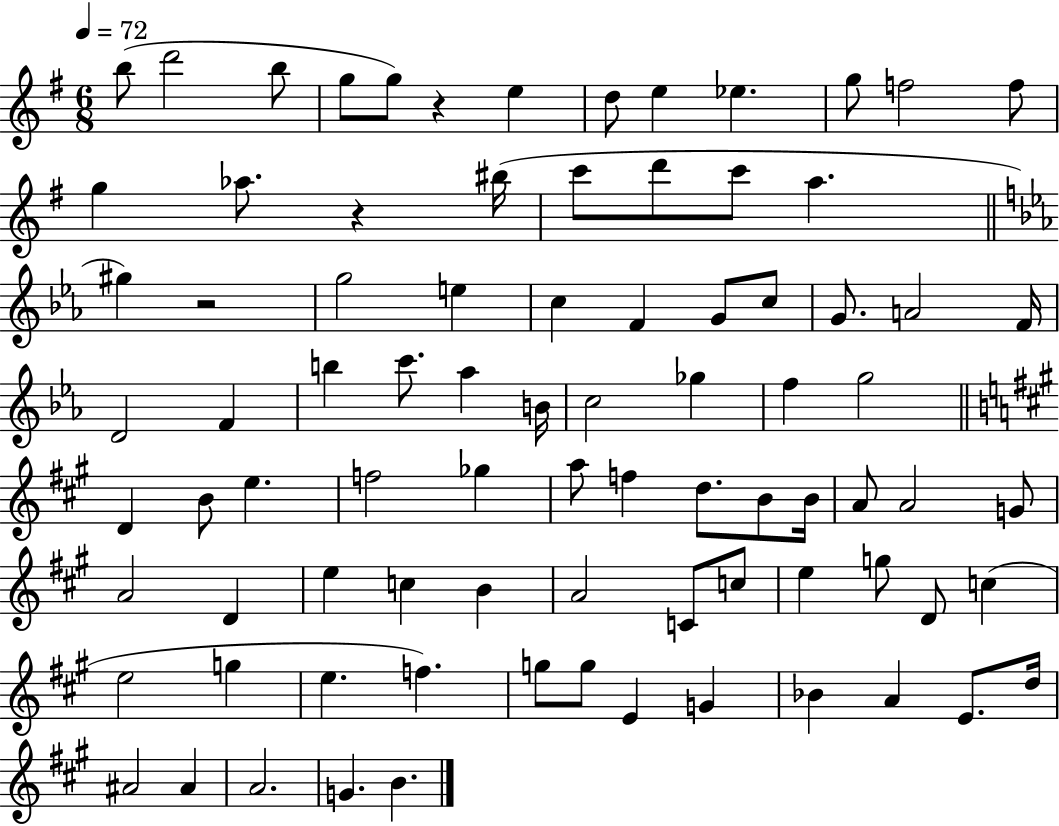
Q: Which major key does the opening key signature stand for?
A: G major